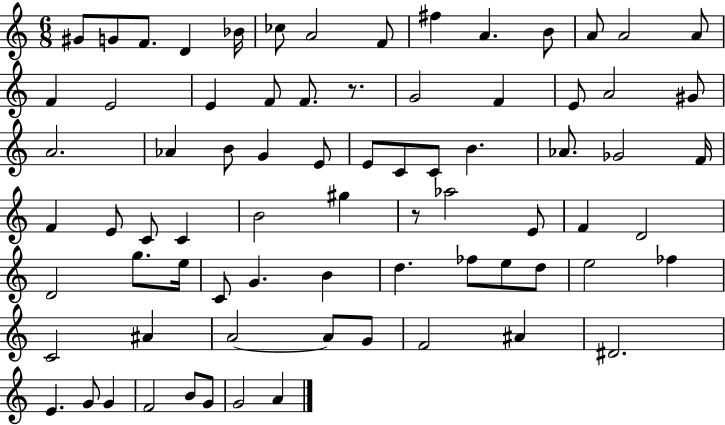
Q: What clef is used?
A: treble